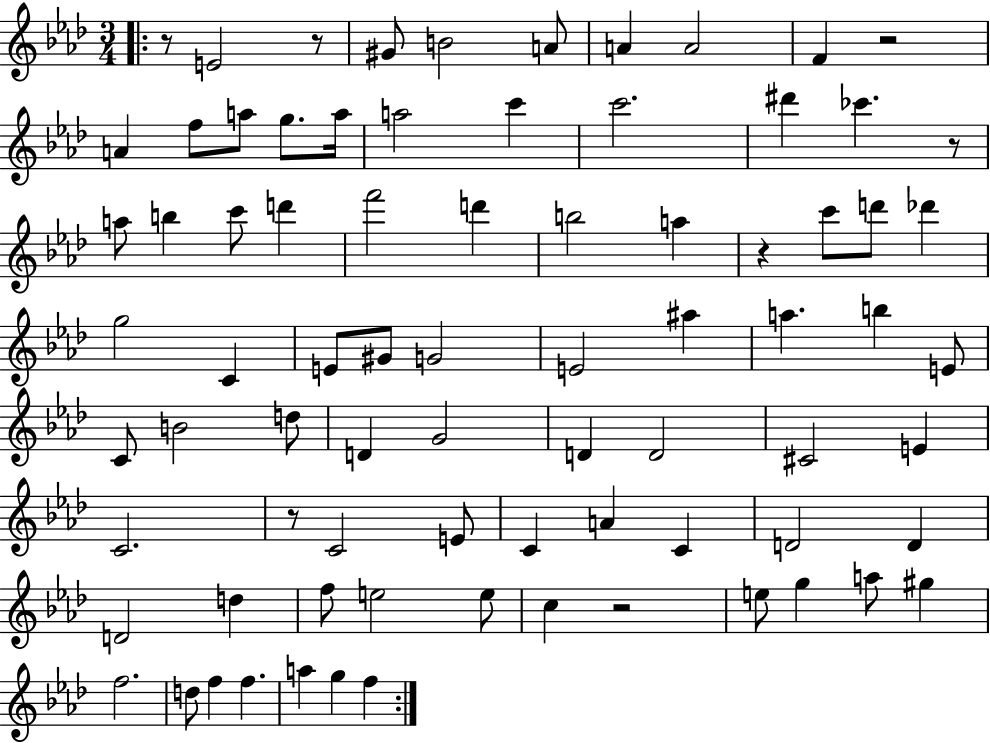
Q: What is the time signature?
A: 3/4